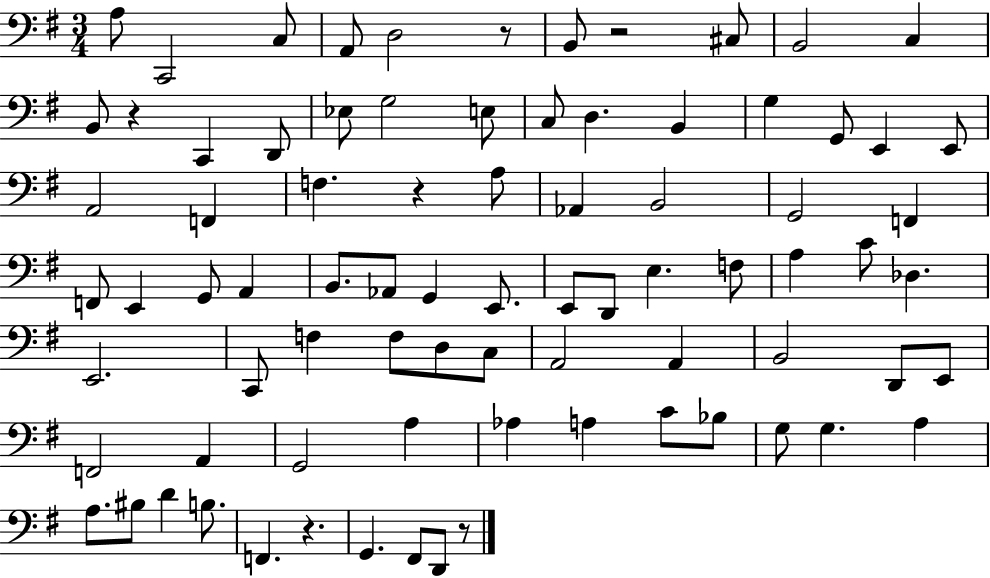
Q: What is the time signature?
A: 3/4